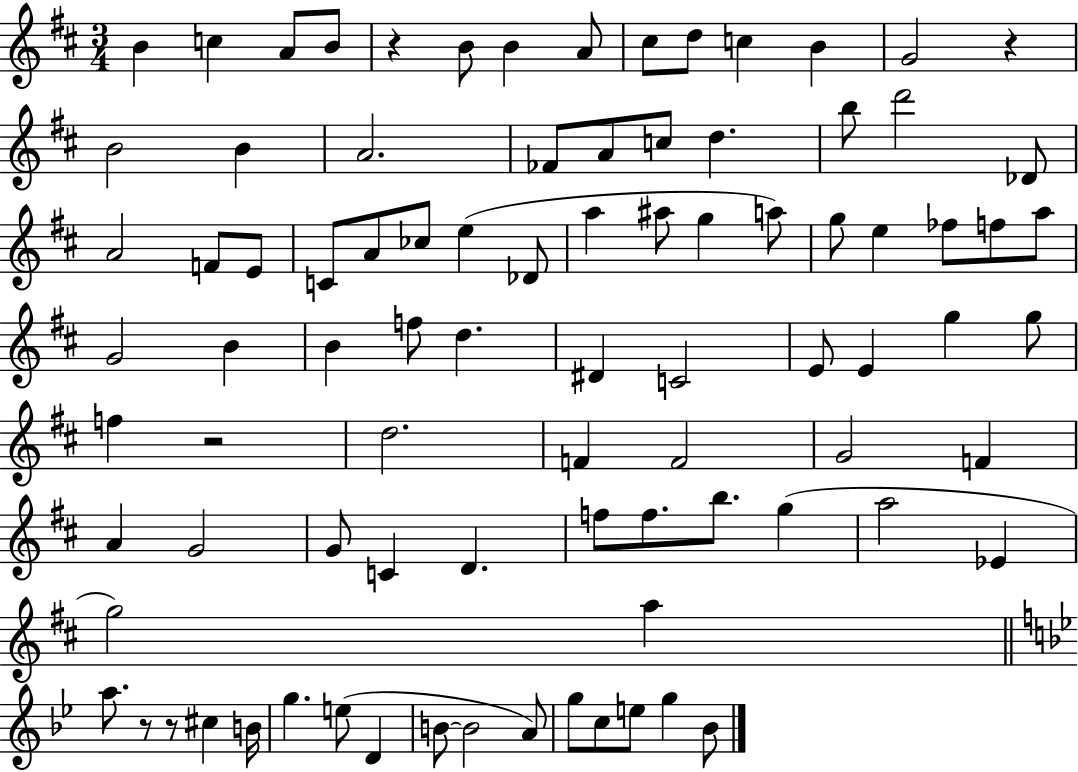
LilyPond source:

{
  \clef treble
  \numericTimeSignature
  \time 3/4
  \key d \major
  b'4 c''4 a'8 b'8 | r4 b'8 b'4 a'8 | cis''8 d''8 c''4 b'4 | g'2 r4 | \break b'2 b'4 | a'2. | fes'8 a'8 c''8 d''4. | b''8 d'''2 des'8 | \break a'2 f'8 e'8 | c'8 a'8 ces''8 e''4( des'8 | a''4 ais''8 g''4 a''8) | g''8 e''4 fes''8 f''8 a''8 | \break g'2 b'4 | b'4 f''8 d''4. | dis'4 c'2 | e'8 e'4 g''4 g''8 | \break f''4 r2 | d''2. | f'4 f'2 | g'2 f'4 | \break a'4 g'2 | g'8 c'4 d'4. | f''8 f''8. b''8. g''4( | a''2 ees'4 | \break g''2) a''4 | \bar "||" \break \key g \minor a''8. r8 r8 cis''4 b'16 | g''4. e''8( d'4 | b'8~ b'2 a'8) | g''8 c''8 e''8 g''4 bes'8 | \break \bar "|."
}